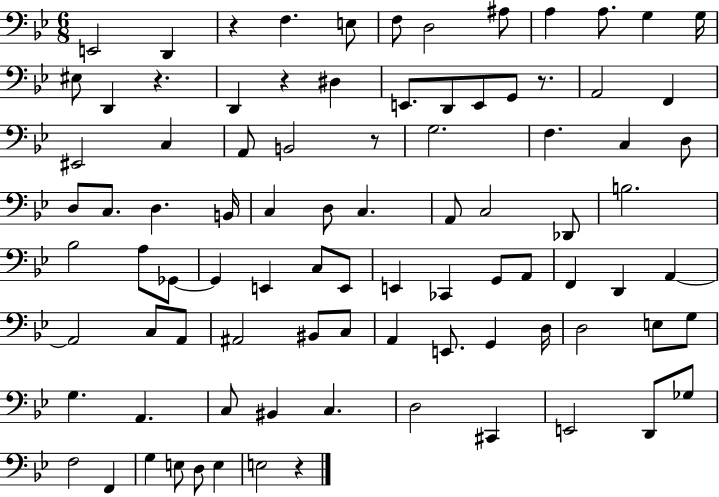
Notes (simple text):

E2/h D2/q R/q F3/q. E3/e F3/e D3/h A#3/e A3/q A3/e. G3/q G3/s E#3/e D2/q R/q. D2/q R/q D#3/q E2/e. D2/e E2/e G2/e R/e. A2/h F2/q E#2/h C3/q A2/e B2/h R/e G3/h. F3/q. C3/q D3/e D3/e C3/e. D3/q. B2/s C3/q D3/e C3/q. A2/e C3/h Db2/e B3/h. Bb3/h A3/e Gb2/e Gb2/q E2/q C3/e E2/e E2/q Cb2/q G2/e A2/e F2/q D2/q A2/q A2/h C3/e A2/e A#2/h B#2/e C3/e A2/q E2/e. G2/q D3/s D3/h E3/e G3/e G3/q. A2/q. C3/e B#2/q C3/q. D3/h C#2/q E2/h D2/e Gb3/e F3/h F2/q G3/q E3/e D3/e E3/q E3/h R/q